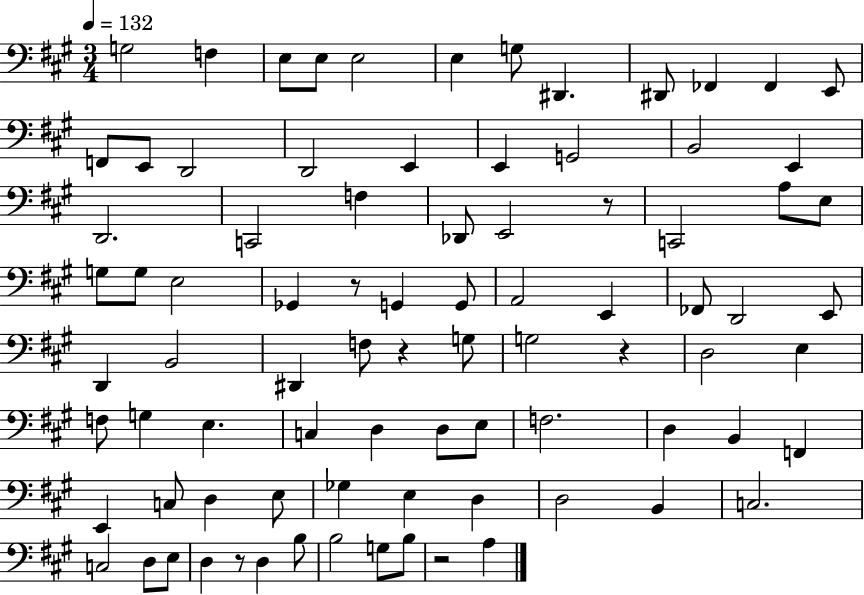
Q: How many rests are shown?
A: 6